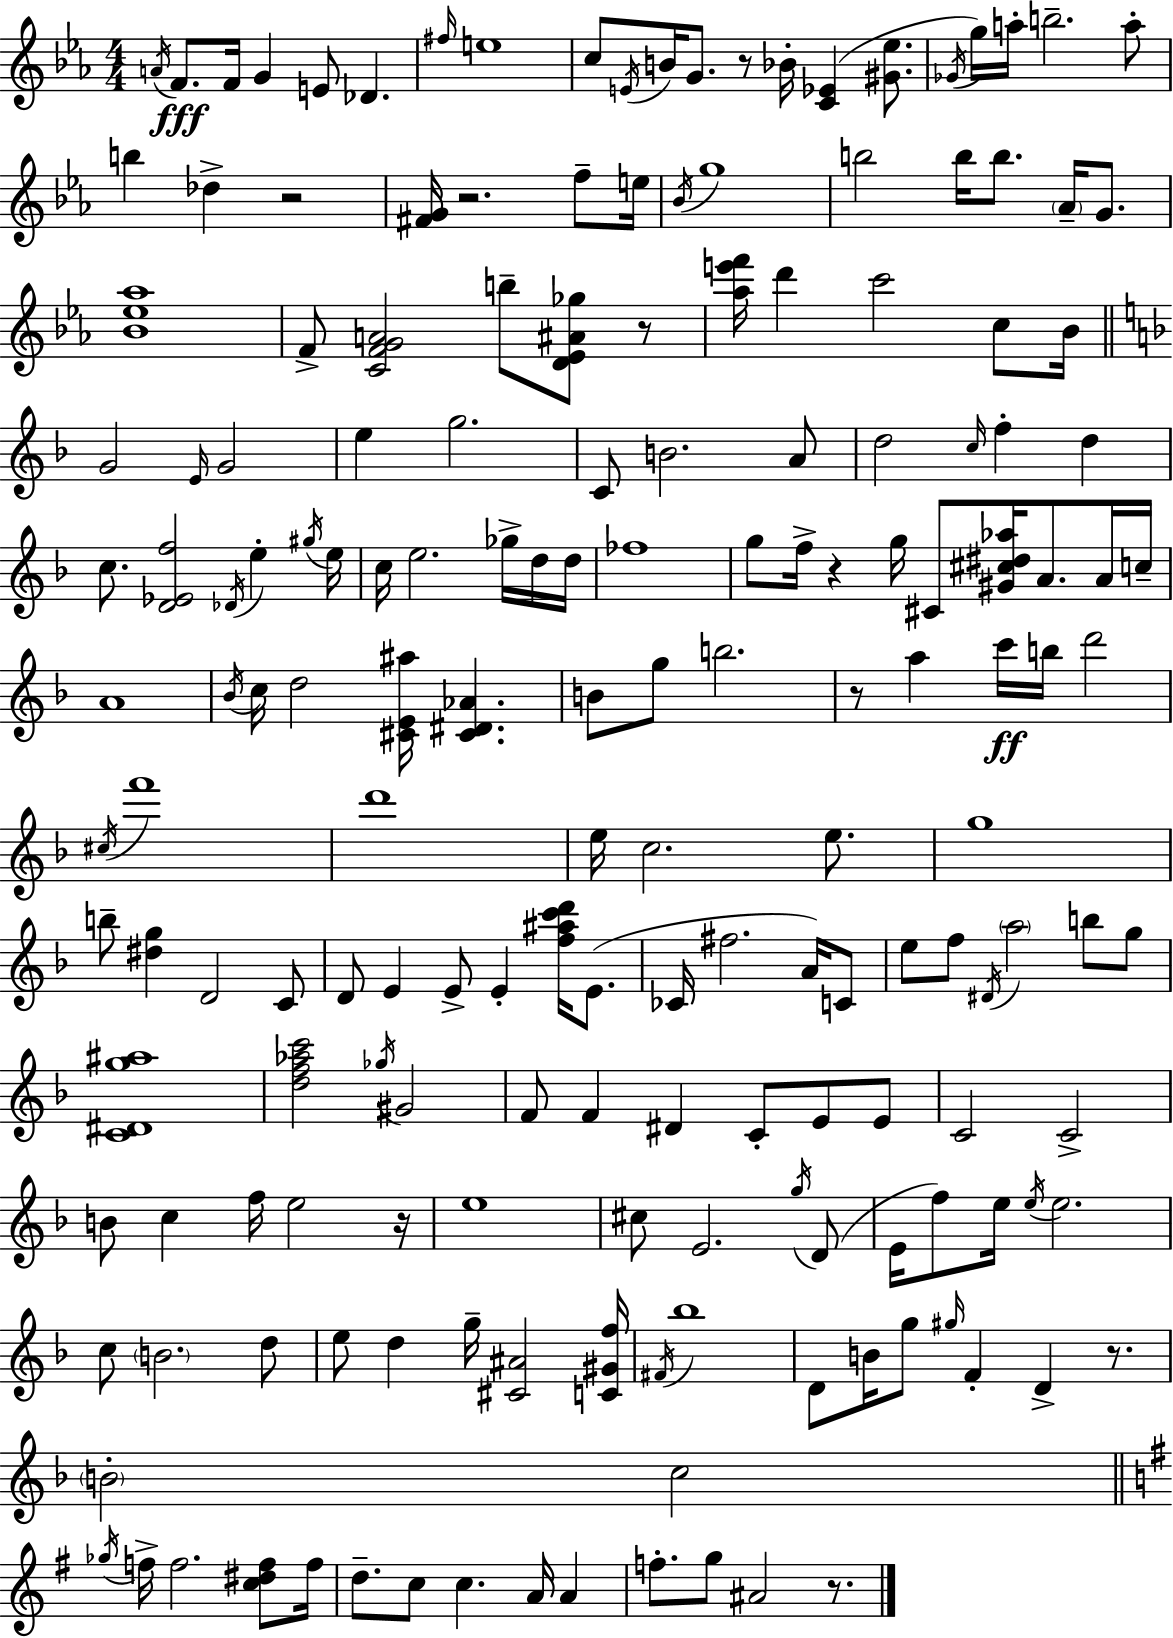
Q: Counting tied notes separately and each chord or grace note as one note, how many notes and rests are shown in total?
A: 180